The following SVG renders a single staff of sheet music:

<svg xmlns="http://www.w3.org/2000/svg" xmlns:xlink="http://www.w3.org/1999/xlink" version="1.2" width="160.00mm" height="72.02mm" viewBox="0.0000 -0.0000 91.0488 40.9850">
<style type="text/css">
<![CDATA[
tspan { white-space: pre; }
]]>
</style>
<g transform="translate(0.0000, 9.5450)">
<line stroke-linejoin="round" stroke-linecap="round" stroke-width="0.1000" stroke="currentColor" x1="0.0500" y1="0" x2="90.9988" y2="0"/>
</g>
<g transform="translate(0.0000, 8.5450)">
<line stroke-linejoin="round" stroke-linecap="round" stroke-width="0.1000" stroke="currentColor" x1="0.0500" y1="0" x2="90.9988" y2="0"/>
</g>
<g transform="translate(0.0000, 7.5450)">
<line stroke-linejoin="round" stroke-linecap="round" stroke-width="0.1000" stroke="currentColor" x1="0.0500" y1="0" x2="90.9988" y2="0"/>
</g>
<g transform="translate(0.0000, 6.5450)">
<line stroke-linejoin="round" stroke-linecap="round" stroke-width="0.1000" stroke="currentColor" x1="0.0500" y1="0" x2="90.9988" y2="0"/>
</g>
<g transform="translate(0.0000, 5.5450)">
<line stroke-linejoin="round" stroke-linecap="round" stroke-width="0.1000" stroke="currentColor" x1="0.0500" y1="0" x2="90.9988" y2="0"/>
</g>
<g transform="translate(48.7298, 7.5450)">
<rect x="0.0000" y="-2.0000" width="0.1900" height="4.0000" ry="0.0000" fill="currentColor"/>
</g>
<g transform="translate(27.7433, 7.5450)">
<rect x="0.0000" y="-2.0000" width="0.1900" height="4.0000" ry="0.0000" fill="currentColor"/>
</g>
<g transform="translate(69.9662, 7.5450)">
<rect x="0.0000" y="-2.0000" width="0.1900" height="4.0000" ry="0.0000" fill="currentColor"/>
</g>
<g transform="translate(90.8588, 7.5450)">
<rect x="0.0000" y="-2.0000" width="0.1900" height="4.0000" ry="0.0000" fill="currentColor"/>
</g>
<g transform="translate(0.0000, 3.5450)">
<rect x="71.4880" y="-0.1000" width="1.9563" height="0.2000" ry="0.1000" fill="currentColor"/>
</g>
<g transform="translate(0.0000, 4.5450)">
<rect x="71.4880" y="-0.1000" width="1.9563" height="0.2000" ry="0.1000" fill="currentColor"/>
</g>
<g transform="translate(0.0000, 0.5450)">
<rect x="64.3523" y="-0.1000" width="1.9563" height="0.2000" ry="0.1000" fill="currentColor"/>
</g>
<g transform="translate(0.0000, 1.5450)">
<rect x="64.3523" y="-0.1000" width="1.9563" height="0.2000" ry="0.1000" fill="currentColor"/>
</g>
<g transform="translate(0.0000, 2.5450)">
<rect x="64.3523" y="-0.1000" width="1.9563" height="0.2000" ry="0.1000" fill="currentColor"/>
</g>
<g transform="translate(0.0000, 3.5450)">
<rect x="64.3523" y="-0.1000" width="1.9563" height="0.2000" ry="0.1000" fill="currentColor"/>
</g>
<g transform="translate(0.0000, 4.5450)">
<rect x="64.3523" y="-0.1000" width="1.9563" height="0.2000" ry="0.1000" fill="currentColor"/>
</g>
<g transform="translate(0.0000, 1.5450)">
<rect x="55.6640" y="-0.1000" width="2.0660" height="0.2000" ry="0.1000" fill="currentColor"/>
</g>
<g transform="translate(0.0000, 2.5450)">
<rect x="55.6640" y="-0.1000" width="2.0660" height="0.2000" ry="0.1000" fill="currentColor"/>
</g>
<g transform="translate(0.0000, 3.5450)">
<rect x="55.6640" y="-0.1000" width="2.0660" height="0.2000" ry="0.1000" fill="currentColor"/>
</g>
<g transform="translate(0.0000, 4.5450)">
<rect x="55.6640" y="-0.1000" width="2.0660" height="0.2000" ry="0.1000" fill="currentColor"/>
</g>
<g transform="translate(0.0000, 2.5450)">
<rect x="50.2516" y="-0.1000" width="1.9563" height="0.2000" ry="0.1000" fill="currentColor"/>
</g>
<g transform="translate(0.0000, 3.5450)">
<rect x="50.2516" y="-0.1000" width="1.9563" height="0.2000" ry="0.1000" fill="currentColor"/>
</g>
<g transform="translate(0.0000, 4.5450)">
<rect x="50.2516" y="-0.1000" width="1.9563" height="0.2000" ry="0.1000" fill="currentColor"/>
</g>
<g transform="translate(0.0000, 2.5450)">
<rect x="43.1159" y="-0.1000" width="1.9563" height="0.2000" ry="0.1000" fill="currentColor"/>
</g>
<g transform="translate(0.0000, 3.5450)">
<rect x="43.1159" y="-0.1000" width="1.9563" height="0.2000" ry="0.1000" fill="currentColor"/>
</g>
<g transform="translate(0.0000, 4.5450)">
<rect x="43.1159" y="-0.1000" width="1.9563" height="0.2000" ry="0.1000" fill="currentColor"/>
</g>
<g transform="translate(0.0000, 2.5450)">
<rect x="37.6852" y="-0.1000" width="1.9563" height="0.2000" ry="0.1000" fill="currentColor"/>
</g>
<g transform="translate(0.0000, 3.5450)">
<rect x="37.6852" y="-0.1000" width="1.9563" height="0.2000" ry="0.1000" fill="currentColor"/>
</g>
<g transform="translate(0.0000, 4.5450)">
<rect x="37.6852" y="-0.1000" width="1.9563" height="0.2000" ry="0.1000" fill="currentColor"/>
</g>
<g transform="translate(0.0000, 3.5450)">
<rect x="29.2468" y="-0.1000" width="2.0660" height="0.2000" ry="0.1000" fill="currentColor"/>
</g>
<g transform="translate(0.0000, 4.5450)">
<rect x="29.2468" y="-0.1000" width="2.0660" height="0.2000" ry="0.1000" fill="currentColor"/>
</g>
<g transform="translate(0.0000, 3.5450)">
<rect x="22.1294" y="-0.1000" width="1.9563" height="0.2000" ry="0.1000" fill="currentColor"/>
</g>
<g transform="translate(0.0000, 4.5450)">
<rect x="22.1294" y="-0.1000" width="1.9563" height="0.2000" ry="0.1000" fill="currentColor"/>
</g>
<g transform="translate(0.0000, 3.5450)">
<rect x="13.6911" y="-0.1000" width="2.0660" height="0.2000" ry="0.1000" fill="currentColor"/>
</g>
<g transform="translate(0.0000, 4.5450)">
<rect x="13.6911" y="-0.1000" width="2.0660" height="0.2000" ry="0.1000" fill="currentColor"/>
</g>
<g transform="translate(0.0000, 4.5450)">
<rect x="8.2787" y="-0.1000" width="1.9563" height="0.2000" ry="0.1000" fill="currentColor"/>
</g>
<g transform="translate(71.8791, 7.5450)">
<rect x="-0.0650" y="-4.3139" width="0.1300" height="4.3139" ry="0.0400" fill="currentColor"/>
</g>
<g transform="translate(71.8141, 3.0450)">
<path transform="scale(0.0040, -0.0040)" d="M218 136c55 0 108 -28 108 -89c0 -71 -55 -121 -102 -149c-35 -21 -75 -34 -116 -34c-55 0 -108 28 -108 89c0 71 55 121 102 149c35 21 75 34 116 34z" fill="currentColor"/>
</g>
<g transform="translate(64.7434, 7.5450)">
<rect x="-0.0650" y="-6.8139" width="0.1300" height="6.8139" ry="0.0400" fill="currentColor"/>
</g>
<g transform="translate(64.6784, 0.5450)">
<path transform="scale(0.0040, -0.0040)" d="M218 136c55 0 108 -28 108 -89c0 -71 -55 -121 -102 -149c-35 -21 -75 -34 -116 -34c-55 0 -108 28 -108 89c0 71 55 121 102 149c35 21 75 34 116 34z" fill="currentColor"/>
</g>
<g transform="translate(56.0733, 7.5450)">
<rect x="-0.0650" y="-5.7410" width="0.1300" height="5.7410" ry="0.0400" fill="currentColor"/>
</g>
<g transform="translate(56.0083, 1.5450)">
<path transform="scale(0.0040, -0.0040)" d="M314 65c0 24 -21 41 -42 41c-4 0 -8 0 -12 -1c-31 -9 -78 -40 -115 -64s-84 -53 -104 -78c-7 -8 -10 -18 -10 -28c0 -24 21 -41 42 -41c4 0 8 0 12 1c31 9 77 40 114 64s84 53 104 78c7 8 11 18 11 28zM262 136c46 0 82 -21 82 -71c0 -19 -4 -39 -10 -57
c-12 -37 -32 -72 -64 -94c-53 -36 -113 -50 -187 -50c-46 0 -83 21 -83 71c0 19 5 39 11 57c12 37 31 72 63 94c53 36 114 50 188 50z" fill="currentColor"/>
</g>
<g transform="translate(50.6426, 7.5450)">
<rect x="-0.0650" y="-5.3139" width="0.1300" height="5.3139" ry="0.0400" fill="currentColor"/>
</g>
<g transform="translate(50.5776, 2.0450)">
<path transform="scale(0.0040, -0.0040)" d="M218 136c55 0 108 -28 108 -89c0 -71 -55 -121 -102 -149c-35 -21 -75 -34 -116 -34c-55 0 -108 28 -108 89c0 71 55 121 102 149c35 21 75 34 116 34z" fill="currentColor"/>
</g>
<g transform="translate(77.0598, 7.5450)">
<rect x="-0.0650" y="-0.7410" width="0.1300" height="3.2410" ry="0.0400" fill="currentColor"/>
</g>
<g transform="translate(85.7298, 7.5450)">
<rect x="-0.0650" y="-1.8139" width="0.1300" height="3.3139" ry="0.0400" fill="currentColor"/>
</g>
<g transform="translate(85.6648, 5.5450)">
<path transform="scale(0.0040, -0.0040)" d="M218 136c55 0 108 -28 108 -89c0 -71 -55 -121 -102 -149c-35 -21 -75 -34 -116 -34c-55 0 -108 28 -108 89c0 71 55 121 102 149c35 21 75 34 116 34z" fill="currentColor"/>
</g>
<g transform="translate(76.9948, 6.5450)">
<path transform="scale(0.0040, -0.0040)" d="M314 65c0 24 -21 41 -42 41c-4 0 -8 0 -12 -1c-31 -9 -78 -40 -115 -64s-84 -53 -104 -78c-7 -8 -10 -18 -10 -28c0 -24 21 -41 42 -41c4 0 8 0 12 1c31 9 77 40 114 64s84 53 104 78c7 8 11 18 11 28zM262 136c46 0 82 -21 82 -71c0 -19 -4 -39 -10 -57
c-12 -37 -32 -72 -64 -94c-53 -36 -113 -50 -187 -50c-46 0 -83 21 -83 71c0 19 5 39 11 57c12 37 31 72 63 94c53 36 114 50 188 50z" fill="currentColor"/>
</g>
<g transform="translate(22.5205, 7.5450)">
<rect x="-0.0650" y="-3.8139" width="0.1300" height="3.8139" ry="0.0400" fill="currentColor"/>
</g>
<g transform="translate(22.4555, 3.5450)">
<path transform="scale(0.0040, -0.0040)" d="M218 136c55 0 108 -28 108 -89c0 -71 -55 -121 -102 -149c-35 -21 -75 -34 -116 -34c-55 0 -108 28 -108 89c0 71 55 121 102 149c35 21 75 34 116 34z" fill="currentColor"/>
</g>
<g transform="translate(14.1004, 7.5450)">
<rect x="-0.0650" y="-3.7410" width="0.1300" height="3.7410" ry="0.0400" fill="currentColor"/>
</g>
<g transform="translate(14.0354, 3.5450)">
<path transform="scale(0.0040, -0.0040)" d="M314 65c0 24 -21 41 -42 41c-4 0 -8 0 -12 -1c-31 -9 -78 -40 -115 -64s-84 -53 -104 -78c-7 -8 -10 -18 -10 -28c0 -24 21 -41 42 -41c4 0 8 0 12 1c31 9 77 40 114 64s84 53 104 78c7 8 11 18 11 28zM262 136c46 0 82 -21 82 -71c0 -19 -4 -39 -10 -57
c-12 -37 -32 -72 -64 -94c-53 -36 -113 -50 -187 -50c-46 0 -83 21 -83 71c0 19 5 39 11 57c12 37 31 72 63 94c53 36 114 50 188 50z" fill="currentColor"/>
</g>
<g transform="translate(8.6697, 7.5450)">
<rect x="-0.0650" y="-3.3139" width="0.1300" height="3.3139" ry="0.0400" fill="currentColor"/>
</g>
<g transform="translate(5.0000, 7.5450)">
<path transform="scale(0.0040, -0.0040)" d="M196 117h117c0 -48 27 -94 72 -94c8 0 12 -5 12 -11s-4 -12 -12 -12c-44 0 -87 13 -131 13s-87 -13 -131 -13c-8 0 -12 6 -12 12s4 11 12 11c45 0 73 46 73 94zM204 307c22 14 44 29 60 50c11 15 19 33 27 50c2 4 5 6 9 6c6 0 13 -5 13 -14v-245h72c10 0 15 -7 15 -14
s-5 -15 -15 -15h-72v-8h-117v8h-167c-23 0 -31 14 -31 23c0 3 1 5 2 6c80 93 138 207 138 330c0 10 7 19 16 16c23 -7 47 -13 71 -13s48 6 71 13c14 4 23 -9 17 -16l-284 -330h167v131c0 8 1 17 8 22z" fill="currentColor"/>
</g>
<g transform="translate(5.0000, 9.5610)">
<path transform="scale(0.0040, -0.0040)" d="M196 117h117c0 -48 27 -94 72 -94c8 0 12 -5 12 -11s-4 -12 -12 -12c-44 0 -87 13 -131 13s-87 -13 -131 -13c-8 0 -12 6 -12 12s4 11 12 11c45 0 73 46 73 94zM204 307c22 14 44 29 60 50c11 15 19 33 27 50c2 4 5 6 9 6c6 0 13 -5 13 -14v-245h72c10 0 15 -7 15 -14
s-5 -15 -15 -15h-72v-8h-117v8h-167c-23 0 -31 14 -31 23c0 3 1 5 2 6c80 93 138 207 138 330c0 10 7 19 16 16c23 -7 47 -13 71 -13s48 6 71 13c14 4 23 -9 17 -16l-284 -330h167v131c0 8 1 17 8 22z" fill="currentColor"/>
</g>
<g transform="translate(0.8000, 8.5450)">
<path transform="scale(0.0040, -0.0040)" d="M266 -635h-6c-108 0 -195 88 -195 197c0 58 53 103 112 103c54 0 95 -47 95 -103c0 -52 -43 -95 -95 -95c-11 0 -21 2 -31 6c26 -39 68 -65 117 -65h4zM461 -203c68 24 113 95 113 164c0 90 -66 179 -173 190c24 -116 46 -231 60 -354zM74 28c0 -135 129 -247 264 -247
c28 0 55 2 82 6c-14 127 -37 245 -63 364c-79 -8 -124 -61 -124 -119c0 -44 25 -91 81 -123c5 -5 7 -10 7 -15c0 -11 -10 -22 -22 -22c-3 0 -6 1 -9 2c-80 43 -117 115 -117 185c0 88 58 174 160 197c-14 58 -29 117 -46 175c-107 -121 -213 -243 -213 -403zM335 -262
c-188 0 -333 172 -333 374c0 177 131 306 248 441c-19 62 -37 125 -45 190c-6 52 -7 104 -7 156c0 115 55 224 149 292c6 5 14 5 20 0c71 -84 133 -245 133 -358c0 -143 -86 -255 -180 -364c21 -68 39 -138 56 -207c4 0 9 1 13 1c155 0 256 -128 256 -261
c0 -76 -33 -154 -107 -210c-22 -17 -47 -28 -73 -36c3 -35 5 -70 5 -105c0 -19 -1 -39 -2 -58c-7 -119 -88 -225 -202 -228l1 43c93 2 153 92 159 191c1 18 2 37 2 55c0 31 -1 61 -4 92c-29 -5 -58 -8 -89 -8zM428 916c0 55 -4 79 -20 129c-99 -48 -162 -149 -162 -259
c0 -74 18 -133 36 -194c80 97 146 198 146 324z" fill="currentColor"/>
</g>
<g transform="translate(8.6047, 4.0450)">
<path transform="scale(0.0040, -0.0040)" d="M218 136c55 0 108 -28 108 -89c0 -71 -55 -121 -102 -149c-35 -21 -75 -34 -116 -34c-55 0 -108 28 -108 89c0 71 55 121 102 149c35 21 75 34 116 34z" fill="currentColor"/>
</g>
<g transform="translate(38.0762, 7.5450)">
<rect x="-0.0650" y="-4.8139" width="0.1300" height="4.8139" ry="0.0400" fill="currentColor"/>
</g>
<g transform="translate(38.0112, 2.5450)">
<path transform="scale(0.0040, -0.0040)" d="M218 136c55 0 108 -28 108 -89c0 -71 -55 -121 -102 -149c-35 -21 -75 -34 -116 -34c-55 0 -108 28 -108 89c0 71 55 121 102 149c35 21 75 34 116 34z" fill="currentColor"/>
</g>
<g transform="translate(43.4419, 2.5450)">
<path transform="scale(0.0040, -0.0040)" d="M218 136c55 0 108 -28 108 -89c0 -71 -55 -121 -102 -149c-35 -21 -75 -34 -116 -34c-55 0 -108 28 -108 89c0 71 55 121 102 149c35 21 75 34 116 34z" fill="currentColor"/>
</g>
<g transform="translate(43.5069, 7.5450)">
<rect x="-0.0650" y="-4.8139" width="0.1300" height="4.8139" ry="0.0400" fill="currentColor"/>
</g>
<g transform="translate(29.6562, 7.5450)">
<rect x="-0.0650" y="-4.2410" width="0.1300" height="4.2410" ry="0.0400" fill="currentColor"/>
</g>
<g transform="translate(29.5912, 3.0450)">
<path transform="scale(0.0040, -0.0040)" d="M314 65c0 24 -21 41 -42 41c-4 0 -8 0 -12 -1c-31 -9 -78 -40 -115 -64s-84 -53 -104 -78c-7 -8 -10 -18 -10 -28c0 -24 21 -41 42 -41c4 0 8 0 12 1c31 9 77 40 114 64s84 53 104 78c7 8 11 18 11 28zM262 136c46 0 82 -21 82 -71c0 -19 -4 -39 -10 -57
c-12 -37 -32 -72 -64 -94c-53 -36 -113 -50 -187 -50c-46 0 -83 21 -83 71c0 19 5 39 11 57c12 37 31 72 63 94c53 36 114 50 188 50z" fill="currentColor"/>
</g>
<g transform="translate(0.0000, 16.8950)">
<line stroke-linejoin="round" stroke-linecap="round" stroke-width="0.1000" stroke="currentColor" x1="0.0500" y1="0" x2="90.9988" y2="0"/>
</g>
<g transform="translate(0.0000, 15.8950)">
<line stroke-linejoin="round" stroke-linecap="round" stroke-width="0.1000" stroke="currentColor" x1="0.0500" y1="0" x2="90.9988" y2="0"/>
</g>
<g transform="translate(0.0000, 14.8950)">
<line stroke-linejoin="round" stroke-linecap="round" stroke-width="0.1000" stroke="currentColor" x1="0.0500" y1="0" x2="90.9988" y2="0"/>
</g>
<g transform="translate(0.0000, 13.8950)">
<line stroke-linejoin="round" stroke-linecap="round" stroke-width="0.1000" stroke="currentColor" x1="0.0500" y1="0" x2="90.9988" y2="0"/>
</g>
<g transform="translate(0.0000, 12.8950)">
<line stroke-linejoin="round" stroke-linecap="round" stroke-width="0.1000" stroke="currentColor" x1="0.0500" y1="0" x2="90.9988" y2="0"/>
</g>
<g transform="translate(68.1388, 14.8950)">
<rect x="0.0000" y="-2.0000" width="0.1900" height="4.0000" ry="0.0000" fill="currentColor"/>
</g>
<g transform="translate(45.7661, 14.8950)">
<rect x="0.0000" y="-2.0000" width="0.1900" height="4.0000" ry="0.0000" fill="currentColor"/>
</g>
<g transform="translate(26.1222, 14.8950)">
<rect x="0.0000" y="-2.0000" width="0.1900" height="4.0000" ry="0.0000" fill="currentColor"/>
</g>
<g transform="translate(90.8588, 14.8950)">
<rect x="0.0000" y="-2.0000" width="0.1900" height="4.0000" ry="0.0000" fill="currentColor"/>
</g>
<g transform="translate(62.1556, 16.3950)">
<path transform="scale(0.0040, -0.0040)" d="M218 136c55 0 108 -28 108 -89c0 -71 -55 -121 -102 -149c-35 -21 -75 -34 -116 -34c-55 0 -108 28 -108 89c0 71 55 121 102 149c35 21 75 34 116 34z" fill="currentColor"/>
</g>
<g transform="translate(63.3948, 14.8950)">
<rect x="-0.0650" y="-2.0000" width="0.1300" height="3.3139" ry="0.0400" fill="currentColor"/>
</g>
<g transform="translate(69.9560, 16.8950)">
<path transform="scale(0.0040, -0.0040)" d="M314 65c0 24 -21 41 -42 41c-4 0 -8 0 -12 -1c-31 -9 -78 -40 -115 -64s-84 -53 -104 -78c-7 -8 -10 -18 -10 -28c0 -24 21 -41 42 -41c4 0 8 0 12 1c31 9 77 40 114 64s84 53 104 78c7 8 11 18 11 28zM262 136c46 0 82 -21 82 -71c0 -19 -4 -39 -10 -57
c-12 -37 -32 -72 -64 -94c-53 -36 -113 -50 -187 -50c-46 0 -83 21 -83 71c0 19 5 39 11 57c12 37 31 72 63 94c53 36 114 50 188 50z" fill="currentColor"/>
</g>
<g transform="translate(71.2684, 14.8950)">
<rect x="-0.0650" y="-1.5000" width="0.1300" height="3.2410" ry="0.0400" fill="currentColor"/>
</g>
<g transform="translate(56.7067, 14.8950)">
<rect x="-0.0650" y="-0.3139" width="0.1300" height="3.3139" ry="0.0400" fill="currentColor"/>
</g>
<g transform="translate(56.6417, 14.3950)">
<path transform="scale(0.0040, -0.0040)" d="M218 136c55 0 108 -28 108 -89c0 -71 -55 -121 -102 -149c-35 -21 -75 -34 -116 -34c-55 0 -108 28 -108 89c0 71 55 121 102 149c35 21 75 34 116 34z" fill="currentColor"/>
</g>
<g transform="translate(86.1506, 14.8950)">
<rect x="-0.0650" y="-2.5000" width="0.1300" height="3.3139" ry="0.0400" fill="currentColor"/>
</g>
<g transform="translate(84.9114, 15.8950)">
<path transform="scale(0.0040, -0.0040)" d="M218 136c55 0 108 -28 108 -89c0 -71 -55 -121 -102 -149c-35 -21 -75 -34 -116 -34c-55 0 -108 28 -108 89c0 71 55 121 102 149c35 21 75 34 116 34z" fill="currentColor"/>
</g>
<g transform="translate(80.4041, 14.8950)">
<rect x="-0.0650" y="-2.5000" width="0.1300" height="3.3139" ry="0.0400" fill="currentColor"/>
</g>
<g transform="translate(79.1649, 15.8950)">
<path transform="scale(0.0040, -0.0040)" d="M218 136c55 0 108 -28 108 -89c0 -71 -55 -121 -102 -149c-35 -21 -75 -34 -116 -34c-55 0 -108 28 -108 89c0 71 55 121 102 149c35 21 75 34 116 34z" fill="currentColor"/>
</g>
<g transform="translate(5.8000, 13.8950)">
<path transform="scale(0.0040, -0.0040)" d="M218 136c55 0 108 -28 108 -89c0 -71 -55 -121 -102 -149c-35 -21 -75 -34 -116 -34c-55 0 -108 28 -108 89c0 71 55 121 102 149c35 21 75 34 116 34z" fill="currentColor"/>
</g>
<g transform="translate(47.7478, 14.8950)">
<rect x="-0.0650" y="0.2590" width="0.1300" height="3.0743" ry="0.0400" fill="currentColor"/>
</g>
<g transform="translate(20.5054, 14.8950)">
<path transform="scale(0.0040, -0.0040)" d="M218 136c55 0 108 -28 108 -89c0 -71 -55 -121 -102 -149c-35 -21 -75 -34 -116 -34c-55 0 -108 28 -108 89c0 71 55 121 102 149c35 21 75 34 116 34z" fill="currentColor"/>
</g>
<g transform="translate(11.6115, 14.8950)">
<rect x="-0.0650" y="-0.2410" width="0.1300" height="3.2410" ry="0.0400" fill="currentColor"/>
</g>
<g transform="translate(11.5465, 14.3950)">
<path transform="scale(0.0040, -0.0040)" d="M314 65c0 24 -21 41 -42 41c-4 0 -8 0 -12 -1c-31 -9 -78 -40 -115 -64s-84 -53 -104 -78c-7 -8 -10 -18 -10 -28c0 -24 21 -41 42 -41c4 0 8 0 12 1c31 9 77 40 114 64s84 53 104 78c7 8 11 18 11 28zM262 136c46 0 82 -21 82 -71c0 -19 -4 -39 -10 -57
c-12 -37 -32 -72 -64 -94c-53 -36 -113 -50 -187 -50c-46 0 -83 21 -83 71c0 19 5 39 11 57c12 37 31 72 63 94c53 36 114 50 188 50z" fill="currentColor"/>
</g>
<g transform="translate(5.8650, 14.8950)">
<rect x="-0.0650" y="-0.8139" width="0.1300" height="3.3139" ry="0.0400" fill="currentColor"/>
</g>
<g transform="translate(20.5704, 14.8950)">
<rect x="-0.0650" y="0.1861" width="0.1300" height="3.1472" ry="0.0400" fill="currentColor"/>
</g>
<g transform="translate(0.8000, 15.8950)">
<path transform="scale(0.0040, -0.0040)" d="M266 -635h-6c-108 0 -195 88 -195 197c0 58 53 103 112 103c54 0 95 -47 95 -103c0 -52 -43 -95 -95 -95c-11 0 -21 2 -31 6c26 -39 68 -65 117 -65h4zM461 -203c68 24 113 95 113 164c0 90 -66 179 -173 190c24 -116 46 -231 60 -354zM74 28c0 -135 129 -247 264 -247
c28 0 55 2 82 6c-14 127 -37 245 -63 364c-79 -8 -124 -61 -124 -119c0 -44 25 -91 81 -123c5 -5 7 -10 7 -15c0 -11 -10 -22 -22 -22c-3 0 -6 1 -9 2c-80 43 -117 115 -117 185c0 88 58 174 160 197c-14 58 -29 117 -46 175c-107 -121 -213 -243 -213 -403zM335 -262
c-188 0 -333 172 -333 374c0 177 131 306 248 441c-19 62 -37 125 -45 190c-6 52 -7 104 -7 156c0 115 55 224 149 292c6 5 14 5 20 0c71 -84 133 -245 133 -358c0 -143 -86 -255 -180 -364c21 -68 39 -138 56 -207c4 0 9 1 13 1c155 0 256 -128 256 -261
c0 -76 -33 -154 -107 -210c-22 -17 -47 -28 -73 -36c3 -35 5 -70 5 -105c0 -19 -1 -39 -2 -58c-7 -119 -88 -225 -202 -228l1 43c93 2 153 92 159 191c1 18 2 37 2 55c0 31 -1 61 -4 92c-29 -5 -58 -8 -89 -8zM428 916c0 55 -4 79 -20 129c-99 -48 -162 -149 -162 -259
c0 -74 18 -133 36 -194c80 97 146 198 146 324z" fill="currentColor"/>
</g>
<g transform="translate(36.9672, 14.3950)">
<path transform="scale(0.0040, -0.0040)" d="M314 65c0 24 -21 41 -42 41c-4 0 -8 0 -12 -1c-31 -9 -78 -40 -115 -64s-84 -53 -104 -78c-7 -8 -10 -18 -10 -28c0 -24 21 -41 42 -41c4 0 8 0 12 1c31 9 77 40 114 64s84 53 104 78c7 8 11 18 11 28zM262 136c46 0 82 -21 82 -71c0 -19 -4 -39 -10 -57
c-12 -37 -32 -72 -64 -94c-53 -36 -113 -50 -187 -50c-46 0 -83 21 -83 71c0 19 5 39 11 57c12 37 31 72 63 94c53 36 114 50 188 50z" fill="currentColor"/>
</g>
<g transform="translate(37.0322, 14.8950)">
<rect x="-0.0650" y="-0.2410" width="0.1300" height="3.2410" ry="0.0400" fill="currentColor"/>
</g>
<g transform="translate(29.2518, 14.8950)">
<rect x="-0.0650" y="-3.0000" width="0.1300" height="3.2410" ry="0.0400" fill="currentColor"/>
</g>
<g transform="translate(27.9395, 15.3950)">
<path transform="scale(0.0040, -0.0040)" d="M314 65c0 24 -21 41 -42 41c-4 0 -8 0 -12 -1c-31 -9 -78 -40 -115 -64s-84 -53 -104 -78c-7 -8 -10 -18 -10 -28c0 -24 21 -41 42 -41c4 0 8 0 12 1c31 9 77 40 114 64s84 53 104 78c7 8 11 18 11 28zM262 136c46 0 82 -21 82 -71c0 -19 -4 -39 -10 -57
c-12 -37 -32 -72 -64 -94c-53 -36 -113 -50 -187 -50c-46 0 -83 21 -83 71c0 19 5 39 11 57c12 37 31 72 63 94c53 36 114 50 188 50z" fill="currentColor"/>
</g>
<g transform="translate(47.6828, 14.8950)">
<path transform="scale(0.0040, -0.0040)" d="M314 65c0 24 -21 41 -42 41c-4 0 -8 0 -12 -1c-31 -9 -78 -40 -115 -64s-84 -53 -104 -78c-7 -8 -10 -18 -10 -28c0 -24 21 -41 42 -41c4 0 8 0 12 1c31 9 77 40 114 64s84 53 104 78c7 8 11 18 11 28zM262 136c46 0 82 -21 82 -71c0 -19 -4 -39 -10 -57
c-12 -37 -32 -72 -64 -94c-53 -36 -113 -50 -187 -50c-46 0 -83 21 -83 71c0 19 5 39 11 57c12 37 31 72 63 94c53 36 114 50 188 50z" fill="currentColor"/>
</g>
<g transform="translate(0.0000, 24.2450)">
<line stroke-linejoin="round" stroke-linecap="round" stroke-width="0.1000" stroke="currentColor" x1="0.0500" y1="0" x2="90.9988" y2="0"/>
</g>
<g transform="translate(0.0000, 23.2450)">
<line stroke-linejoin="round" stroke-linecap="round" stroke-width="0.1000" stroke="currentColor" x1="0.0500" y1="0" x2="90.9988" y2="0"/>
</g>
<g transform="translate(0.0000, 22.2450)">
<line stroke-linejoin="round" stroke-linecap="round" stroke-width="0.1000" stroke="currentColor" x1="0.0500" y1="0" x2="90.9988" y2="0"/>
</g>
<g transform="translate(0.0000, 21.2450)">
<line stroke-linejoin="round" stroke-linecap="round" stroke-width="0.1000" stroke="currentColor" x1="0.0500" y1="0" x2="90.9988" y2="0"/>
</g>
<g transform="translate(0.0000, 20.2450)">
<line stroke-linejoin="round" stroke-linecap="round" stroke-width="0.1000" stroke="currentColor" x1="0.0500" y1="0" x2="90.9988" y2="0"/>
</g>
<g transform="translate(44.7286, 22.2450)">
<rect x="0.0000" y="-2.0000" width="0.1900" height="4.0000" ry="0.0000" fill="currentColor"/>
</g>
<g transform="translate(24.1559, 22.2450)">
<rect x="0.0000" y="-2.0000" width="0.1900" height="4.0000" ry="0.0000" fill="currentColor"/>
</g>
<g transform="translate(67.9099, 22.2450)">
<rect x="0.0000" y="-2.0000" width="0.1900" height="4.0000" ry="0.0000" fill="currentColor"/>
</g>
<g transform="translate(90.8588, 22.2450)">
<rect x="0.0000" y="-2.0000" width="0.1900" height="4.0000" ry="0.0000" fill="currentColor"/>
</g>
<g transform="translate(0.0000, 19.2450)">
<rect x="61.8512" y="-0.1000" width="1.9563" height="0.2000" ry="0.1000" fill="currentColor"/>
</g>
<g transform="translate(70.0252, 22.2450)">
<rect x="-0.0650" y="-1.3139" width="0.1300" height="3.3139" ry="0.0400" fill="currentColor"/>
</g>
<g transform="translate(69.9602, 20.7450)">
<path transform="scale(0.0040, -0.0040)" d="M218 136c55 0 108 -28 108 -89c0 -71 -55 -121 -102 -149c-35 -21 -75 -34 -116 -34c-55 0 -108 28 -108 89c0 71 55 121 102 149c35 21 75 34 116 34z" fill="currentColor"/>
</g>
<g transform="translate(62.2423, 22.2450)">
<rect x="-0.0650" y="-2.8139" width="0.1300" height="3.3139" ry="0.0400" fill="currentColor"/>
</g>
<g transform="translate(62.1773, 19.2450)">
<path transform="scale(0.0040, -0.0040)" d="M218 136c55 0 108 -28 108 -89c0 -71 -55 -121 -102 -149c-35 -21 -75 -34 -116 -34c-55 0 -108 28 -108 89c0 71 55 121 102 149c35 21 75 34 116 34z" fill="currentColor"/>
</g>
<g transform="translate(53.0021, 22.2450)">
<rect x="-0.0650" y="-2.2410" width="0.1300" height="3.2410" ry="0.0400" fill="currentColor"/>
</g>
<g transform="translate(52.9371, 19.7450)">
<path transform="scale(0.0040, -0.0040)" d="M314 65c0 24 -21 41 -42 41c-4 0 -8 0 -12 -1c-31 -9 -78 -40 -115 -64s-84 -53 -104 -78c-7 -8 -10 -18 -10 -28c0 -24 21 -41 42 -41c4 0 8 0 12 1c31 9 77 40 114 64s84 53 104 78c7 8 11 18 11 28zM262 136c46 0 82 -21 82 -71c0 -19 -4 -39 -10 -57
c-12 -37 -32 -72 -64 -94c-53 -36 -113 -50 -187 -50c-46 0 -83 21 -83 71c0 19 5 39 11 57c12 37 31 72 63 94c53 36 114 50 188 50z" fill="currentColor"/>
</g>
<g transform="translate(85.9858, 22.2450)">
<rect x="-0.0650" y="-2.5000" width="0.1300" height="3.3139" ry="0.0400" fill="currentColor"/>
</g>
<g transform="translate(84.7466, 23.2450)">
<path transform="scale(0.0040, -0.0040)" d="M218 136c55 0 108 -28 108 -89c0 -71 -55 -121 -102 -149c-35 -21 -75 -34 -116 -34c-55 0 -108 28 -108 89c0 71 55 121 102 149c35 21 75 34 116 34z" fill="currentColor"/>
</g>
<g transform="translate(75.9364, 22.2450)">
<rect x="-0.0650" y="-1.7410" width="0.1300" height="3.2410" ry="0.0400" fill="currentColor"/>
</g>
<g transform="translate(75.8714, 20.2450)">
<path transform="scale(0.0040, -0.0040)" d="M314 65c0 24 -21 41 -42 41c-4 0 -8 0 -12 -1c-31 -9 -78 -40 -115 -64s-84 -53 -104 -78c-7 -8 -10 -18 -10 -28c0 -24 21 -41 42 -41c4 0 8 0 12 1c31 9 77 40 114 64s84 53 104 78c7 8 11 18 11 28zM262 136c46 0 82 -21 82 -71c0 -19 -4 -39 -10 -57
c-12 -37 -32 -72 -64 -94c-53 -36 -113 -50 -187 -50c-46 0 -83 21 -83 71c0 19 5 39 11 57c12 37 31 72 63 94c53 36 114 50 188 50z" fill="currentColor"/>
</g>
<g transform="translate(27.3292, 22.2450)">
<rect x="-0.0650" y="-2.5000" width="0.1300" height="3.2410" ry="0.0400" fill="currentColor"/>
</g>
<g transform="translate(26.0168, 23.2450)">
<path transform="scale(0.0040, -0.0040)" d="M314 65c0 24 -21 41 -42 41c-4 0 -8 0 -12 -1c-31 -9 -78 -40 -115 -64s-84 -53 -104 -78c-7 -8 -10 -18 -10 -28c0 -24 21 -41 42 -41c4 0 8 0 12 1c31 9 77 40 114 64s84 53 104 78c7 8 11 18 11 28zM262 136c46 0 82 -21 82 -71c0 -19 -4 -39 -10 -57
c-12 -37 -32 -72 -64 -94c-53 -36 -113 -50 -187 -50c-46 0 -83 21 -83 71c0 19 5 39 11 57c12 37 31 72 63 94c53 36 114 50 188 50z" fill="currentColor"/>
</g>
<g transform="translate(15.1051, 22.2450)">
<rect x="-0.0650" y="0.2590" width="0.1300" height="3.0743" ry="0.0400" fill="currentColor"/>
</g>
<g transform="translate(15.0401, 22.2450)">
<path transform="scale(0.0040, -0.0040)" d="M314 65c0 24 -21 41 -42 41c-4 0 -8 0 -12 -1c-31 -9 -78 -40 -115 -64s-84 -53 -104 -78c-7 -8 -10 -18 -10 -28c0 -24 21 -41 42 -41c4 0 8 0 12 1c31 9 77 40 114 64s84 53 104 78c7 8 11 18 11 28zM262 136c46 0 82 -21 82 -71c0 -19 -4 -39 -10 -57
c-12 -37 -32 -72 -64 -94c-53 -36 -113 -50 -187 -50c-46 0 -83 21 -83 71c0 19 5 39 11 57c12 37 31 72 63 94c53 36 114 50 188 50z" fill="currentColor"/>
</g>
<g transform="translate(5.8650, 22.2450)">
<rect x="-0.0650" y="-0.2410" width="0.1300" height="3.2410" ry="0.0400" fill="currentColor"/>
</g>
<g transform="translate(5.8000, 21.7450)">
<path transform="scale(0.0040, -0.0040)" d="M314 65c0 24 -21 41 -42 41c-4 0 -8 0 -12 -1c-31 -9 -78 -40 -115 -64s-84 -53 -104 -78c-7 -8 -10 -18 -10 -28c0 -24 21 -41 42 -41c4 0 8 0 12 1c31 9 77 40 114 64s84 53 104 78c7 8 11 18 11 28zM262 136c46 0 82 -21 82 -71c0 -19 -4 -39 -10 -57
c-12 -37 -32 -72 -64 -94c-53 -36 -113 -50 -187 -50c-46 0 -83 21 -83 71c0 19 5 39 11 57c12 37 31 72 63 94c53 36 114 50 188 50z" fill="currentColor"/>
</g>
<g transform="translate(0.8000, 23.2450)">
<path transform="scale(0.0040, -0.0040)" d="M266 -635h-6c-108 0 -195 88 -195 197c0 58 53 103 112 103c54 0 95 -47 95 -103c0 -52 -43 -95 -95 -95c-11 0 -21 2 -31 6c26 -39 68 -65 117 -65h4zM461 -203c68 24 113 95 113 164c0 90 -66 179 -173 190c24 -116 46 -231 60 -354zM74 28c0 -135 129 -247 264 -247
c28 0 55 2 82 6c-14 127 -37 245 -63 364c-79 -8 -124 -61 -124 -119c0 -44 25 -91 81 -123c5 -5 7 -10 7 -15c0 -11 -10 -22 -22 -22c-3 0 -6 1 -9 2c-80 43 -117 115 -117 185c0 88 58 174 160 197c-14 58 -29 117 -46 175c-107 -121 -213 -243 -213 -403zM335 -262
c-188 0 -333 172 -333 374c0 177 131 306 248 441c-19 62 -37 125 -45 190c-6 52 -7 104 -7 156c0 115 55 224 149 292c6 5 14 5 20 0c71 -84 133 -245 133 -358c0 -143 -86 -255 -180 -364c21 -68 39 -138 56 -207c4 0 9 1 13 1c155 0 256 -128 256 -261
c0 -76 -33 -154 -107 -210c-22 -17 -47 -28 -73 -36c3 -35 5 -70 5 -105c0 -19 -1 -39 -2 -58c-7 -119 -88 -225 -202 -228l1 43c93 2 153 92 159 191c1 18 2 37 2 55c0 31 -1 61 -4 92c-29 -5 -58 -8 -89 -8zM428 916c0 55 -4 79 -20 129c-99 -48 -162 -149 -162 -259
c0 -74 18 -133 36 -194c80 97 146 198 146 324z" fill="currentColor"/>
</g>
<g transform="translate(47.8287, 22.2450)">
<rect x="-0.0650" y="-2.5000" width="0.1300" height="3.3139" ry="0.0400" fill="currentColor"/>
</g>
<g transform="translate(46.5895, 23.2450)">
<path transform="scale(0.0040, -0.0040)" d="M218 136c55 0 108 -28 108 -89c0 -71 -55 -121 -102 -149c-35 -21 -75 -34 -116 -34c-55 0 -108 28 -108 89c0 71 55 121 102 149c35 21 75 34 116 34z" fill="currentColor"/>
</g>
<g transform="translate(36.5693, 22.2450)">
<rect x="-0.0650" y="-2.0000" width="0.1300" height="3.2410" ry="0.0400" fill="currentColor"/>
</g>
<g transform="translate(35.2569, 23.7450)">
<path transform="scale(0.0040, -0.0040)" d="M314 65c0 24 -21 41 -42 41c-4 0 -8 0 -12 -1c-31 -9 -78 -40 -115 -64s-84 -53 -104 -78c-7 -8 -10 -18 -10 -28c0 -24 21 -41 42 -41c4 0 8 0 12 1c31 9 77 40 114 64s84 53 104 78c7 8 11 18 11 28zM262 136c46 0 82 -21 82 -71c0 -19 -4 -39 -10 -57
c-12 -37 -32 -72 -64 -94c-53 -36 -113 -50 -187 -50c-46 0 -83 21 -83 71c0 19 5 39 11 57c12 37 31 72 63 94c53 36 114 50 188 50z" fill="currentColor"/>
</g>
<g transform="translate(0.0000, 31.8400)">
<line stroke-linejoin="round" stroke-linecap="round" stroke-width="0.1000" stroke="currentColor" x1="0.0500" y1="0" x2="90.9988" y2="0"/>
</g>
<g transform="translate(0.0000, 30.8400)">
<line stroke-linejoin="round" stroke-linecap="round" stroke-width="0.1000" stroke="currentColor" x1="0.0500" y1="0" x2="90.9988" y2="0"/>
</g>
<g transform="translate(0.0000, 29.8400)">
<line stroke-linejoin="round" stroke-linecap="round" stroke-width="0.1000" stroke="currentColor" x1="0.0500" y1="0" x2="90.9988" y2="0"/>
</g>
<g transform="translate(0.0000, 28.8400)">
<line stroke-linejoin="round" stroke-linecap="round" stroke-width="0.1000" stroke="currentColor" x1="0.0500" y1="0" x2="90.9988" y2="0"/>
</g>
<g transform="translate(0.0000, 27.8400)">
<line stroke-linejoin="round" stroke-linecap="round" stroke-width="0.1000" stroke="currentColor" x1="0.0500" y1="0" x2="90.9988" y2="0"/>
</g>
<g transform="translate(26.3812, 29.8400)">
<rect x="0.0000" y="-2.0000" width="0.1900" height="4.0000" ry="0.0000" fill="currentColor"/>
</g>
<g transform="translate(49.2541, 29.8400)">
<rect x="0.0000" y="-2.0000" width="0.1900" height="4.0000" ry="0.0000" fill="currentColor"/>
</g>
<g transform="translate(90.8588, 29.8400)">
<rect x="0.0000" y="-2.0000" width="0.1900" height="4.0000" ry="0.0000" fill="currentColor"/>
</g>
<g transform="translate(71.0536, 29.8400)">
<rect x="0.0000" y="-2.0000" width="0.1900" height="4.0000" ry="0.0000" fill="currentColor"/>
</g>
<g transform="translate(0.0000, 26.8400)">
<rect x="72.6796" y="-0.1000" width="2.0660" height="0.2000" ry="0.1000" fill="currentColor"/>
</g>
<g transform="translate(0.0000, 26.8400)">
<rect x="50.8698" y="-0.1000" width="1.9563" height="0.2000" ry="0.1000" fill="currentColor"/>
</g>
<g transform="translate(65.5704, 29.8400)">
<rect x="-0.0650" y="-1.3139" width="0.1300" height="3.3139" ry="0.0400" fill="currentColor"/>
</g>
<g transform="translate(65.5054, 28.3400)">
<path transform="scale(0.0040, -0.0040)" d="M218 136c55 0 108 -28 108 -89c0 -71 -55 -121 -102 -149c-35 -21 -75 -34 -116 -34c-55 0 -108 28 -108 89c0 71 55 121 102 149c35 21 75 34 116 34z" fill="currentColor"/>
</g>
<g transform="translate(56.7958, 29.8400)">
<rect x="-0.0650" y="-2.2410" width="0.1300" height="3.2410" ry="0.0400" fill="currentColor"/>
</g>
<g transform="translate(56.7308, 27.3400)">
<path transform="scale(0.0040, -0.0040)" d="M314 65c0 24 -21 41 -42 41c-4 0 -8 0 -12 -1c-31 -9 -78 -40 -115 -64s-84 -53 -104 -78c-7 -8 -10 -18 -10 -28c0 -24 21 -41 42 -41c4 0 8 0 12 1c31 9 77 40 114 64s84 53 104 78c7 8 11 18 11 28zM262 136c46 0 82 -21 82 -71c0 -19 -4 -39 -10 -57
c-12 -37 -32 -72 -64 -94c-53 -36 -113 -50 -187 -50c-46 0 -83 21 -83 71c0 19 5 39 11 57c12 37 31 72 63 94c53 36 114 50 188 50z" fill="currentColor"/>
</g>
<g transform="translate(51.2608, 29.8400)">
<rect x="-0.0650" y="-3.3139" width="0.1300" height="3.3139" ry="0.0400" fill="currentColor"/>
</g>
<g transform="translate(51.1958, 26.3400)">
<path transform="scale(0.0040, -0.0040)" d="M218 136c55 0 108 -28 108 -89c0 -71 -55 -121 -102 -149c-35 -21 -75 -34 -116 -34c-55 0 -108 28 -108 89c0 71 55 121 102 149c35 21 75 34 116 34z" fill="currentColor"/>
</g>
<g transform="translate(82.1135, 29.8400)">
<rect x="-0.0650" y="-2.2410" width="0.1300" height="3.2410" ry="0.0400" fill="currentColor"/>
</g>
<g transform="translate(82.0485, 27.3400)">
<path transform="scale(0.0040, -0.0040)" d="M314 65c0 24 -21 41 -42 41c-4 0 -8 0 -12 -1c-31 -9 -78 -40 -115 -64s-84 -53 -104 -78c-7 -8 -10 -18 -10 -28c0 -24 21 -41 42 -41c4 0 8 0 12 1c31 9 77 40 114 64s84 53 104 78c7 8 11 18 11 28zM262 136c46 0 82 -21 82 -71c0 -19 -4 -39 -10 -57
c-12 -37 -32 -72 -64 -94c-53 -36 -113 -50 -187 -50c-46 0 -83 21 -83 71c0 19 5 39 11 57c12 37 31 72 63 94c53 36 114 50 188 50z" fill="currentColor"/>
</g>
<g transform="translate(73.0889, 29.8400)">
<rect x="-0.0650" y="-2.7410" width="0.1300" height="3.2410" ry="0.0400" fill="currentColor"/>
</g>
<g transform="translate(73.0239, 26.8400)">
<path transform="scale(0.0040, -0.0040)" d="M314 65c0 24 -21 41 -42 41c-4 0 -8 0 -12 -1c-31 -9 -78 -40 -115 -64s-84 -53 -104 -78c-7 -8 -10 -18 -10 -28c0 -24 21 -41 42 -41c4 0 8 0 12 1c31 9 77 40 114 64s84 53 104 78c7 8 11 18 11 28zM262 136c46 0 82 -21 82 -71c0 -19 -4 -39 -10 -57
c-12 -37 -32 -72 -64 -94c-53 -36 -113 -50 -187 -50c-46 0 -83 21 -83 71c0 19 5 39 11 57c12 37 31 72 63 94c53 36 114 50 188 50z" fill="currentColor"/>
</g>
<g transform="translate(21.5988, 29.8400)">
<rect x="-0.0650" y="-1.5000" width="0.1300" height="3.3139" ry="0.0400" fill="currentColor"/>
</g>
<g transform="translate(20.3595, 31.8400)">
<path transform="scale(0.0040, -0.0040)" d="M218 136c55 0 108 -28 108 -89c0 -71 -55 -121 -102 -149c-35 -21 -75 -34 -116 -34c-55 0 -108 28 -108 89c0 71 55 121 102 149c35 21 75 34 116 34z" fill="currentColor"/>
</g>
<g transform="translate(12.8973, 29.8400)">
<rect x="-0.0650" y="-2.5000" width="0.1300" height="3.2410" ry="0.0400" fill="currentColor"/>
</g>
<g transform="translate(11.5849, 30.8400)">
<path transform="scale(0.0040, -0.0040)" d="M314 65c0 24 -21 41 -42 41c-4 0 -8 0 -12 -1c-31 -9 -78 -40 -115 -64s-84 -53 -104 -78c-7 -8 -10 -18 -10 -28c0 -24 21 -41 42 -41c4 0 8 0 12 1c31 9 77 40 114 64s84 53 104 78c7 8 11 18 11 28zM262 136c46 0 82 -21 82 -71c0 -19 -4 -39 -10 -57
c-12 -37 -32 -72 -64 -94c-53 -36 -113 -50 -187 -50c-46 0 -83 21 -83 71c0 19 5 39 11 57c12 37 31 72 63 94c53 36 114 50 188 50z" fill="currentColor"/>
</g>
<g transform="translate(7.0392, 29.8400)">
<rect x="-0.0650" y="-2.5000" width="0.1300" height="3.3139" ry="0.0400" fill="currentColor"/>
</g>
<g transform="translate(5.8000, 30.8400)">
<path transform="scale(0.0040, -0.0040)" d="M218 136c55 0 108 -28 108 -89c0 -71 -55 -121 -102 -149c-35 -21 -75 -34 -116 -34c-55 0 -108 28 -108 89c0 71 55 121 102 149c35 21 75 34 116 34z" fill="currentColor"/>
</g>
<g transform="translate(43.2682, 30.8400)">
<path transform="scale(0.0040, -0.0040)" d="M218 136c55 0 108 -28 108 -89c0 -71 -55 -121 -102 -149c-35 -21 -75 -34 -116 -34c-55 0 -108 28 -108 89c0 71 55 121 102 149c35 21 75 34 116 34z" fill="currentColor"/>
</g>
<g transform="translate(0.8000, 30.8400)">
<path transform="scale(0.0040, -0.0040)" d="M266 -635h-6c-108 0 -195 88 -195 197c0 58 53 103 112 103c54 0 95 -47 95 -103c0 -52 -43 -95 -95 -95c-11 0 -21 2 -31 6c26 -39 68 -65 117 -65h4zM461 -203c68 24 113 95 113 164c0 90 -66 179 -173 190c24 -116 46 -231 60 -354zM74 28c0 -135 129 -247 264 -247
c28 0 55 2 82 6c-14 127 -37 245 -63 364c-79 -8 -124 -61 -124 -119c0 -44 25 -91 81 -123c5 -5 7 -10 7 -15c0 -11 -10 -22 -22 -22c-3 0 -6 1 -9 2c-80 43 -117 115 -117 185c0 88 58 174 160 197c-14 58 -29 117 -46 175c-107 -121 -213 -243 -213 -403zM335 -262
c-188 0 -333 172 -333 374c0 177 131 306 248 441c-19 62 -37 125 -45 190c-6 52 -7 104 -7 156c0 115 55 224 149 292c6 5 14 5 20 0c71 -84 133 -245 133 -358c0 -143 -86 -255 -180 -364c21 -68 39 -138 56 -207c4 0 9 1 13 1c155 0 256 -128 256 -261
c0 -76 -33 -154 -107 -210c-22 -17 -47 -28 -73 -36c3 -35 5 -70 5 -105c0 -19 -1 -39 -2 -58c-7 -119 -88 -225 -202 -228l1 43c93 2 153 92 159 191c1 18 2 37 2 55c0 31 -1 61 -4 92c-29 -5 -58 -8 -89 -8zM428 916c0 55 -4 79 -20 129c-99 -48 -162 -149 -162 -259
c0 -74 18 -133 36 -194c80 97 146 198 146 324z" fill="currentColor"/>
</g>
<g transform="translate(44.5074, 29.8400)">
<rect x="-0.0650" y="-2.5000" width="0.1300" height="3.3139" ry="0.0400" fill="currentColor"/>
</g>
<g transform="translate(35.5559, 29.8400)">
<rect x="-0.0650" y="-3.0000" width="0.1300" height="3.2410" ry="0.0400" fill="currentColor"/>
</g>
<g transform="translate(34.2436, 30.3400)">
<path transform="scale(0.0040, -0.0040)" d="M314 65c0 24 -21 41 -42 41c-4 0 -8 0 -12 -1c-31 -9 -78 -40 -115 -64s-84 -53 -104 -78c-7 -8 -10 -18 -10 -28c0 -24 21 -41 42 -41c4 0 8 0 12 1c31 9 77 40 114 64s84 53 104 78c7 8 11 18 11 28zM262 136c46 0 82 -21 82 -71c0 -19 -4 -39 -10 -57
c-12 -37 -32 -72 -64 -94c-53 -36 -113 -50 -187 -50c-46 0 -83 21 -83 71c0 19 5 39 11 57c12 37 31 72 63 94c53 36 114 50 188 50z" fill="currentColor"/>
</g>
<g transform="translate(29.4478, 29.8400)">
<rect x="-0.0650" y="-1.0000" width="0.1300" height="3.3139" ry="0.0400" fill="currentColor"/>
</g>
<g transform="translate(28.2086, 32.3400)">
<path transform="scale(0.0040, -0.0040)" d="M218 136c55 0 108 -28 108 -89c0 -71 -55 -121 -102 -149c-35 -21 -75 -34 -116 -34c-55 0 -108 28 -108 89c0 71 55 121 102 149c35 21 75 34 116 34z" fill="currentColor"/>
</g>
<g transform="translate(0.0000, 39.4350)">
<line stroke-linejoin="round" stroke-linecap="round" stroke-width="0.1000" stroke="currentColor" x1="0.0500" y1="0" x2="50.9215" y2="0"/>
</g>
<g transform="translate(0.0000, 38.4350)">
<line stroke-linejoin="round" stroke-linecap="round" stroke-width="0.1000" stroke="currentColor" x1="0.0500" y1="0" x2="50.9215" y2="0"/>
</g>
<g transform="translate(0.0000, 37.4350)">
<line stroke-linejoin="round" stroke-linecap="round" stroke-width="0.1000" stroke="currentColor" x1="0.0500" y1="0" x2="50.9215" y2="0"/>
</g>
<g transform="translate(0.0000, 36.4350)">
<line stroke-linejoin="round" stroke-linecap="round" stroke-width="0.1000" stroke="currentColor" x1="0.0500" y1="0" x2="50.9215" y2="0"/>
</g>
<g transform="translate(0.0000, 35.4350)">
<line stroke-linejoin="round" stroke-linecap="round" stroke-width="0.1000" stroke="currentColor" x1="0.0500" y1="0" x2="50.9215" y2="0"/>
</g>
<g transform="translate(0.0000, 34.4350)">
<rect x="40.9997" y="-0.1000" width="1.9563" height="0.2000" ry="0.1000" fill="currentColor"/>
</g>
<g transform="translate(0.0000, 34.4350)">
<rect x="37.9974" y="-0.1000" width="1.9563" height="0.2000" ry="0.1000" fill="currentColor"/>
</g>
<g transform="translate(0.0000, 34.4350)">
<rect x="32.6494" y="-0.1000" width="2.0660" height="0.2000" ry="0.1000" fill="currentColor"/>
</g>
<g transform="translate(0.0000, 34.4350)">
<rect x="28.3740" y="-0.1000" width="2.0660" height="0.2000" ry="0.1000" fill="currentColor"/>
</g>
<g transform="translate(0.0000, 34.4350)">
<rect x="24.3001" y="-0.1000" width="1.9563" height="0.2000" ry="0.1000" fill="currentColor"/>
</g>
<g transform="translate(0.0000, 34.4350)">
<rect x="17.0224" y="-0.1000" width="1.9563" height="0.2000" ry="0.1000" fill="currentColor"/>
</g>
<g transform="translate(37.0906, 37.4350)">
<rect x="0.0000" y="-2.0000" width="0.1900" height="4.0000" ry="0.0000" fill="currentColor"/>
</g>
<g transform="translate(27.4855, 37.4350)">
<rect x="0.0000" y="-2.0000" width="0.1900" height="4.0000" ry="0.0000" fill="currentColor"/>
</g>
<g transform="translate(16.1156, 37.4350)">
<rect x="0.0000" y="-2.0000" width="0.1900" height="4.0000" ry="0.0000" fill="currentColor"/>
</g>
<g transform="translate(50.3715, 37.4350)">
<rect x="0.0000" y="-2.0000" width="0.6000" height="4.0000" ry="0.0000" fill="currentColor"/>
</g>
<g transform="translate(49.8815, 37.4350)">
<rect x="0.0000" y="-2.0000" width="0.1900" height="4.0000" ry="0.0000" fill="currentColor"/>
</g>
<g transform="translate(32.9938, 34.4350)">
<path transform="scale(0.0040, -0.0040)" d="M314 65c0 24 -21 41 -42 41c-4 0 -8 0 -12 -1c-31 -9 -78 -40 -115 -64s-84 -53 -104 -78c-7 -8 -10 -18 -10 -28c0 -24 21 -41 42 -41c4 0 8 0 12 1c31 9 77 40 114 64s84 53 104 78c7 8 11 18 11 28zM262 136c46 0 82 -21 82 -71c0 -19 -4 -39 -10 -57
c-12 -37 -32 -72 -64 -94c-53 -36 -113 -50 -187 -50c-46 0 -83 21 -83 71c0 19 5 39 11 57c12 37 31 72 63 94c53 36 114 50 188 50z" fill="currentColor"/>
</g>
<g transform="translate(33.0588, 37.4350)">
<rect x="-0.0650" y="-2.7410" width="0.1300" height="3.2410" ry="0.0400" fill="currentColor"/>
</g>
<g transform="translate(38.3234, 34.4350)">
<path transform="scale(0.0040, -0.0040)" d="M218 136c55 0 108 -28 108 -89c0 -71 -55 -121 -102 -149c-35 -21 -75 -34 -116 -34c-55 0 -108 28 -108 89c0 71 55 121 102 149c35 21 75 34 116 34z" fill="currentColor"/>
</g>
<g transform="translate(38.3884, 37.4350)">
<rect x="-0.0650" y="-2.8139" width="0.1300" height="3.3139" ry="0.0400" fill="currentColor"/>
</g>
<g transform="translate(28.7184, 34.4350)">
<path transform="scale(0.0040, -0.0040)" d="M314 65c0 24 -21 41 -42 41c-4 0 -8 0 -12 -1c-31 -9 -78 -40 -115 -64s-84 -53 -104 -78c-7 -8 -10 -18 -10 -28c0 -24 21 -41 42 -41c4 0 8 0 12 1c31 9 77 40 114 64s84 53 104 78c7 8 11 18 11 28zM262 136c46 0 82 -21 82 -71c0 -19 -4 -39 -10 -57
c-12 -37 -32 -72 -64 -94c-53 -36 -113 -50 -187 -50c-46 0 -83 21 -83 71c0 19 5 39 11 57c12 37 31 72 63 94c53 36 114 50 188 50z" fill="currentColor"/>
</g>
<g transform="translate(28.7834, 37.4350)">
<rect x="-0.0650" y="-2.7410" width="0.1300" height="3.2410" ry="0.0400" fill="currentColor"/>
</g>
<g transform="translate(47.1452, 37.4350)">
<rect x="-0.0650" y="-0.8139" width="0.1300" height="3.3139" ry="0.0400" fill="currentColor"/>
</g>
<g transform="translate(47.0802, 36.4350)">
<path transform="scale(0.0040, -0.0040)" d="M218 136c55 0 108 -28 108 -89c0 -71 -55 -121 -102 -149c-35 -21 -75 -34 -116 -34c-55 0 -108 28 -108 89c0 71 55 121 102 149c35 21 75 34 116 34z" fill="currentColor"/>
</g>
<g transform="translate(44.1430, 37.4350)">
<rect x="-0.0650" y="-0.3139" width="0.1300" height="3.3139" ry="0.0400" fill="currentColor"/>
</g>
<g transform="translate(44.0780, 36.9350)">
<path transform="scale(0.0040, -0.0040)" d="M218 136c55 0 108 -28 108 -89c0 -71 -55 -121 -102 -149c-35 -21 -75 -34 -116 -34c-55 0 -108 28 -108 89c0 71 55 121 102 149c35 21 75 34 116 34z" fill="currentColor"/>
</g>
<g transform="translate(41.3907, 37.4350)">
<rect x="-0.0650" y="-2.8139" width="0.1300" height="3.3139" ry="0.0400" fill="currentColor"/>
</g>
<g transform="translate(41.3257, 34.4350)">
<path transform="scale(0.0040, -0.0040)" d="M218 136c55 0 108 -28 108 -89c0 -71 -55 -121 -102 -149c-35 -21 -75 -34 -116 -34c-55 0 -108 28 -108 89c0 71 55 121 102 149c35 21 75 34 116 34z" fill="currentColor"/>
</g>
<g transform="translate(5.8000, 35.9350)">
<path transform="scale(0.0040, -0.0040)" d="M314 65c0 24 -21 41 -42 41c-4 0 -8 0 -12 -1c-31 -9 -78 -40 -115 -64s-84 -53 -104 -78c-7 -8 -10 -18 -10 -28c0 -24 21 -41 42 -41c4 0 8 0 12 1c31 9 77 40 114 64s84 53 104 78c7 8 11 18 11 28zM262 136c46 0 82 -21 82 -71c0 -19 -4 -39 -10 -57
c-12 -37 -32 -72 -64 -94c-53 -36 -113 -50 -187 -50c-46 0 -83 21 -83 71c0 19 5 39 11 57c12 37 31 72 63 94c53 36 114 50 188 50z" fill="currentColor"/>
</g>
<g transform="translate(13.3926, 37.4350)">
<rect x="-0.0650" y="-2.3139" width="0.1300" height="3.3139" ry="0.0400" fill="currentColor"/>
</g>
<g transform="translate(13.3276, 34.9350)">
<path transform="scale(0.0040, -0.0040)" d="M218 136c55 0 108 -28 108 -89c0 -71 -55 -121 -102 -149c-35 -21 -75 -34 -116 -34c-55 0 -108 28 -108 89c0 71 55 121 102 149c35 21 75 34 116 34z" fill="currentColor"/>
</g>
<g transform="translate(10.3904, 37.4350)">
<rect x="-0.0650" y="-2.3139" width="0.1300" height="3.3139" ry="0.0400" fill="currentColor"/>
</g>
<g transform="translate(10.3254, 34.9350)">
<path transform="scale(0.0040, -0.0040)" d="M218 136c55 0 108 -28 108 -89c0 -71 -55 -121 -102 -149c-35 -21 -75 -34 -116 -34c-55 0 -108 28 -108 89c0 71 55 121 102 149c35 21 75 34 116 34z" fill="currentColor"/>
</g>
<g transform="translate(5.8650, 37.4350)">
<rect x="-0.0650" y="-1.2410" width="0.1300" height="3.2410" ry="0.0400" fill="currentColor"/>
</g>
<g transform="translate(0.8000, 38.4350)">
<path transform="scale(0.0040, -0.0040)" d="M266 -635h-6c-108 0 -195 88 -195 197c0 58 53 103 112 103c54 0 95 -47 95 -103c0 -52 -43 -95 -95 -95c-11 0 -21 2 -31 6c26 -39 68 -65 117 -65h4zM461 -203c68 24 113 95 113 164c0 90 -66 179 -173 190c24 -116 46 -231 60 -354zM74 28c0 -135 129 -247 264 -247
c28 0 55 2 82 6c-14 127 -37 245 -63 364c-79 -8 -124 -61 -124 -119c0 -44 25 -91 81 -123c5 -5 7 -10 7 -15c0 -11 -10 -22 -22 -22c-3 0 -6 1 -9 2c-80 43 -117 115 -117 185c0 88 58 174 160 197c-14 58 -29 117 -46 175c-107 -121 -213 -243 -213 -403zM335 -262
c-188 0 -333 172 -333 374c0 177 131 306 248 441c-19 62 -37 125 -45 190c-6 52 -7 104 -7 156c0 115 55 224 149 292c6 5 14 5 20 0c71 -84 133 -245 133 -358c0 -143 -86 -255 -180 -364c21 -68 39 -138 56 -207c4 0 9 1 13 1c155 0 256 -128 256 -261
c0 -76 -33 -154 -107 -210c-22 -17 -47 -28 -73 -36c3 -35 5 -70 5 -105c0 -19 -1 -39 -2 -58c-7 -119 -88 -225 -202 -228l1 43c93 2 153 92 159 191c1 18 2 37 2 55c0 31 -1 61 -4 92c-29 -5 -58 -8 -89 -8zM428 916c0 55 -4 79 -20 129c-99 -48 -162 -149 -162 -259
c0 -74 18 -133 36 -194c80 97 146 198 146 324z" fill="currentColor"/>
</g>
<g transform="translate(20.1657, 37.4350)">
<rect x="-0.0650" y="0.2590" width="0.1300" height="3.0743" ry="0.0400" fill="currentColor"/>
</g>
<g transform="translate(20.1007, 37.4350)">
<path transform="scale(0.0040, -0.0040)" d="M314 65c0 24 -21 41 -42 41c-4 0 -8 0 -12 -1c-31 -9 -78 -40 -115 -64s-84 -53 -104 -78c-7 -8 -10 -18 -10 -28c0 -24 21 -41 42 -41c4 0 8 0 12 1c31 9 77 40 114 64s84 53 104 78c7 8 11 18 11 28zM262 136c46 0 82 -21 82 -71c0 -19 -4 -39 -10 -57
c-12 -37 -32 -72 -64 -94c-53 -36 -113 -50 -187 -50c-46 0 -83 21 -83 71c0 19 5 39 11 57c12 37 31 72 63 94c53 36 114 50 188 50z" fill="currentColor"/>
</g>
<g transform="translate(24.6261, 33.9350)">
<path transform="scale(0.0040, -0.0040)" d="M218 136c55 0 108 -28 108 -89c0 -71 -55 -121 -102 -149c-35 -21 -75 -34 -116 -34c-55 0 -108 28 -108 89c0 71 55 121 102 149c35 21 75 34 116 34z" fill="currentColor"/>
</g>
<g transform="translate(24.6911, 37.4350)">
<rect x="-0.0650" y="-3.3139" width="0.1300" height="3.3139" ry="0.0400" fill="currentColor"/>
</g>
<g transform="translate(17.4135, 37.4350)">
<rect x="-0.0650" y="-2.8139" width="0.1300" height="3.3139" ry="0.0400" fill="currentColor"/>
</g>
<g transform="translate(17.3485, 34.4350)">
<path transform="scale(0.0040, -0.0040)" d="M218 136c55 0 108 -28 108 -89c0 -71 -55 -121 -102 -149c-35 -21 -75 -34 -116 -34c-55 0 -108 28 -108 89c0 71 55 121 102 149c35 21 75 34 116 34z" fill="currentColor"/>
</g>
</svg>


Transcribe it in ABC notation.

X:1
T:
M:4/4
L:1/8
K:C
b2 c'4 c'2 | d'4 e'2 e'2 | f'2 g'4 b'2 | d'2 d4 f2 |
d2 c4 B2 | A4 c4 | B4 c2 F2 | E4 G2 G2 |
c4 B4 | G4 F4 | G2 g4 a2 | e2 f4 G2 |
G2 G4 E2 | D2 A4 G2 | b2 g4 e2 | a4 g4 |
e4 g2 g2 | a2 B4 b2 | a4 a4 | a2 a2 c2 d2 |]